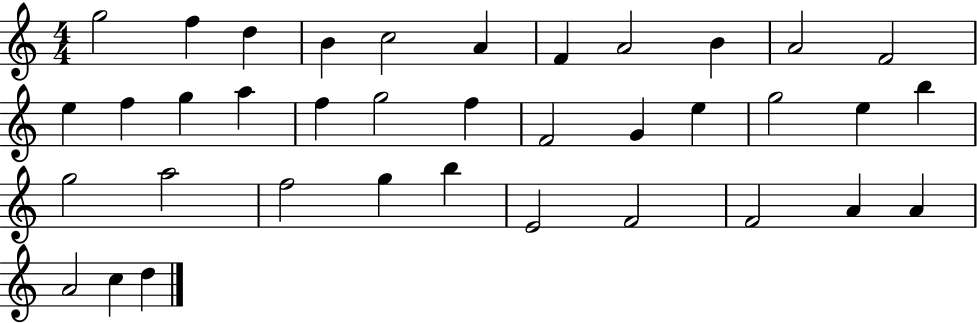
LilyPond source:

{
  \clef treble
  \numericTimeSignature
  \time 4/4
  \key c \major
  g''2 f''4 d''4 | b'4 c''2 a'4 | f'4 a'2 b'4 | a'2 f'2 | \break e''4 f''4 g''4 a''4 | f''4 g''2 f''4 | f'2 g'4 e''4 | g''2 e''4 b''4 | \break g''2 a''2 | f''2 g''4 b''4 | e'2 f'2 | f'2 a'4 a'4 | \break a'2 c''4 d''4 | \bar "|."
}